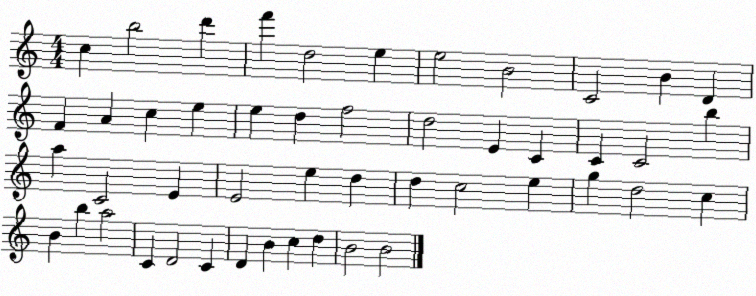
X:1
T:
M:4/4
L:1/8
K:C
c2 b4 d'2 | f'2 d4 e2 | e4 B4 | C4 B2 D2 |
F2 A2 c2 e2 | e2 d2 f4 | d4 E2 C2 | C2 C4 b2 |
a2 C4 E2 | E4 e2 d2 | d2 c4 e2 | g2 d4 c2 |
B2 b2 a4 | C2 D4 C2 | D2 B2 c2 d2 | B4 B4 |]